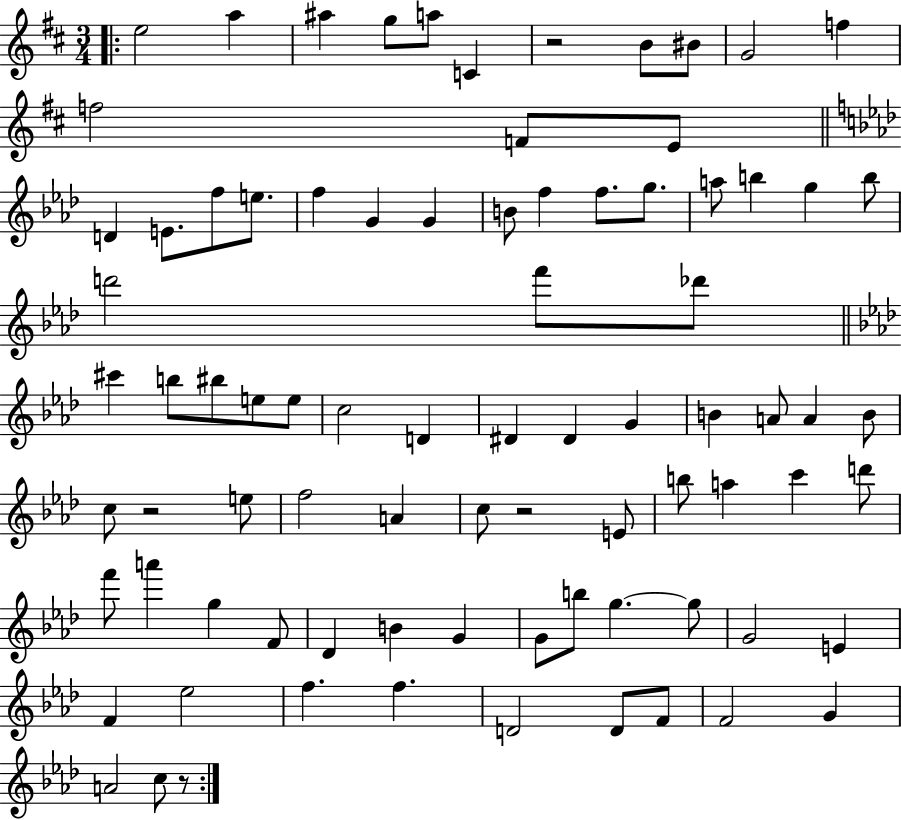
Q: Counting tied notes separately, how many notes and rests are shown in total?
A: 83